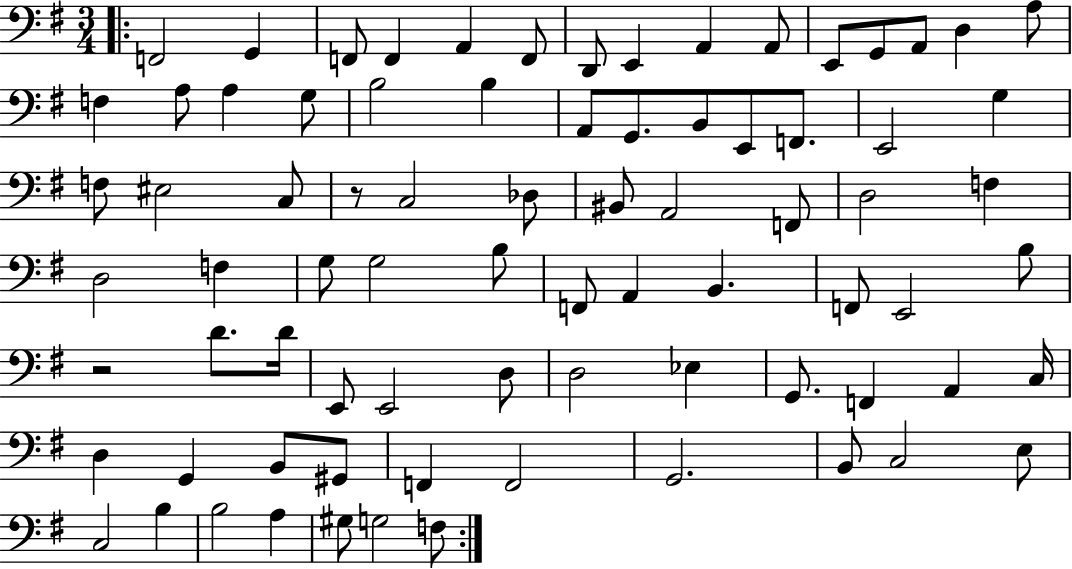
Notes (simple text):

F2/h G2/q F2/e F2/q A2/q F2/e D2/e E2/q A2/q A2/e E2/e G2/e A2/e D3/q A3/e F3/q A3/e A3/q G3/e B3/h B3/q A2/e G2/e. B2/e E2/e F2/e. E2/h G3/q F3/e E#3/h C3/e R/e C3/h Db3/e B#2/e A2/h F2/e D3/h F3/q D3/h F3/q G3/e G3/h B3/e F2/e A2/q B2/q. F2/e E2/h B3/e R/h D4/e. D4/s E2/e E2/h D3/e D3/h Eb3/q G2/e. F2/q A2/q C3/s D3/q G2/q B2/e G#2/e F2/q F2/h G2/h. B2/e C3/h E3/e C3/h B3/q B3/h A3/q G#3/e G3/h F3/e